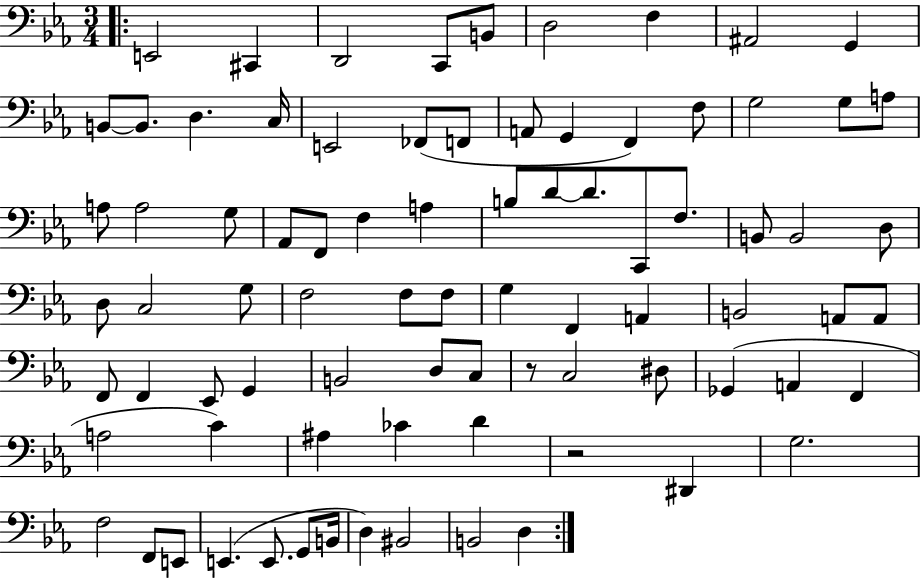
E2/h C#2/q D2/h C2/e B2/e D3/h F3/q A#2/h G2/q B2/e B2/e. D3/q. C3/s E2/h Fb2/e F2/e A2/e G2/q F2/q F3/e G3/h G3/e A3/e A3/e A3/h G3/e Ab2/e F2/e F3/q A3/q B3/e D4/e D4/e. C2/e F3/e. B2/e B2/h D3/e D3/e C3/h G3/e F3/h F3/e F3/e G3/q F2/q A2/q B2/h A2/e A2/e F2/e F2/q Eb2/e G2/q B2/h D3/e C3/e R/e C3/h D#3/e Gb2/q A2/q F2/q A3/h C4/q A#3/q Cb4/q D4/q R/h D#2/q G3/h. F3/h F2/e E2/e E2/q. E2/e. G2/e B2/s D3/q B#2/h B2/h D3/q